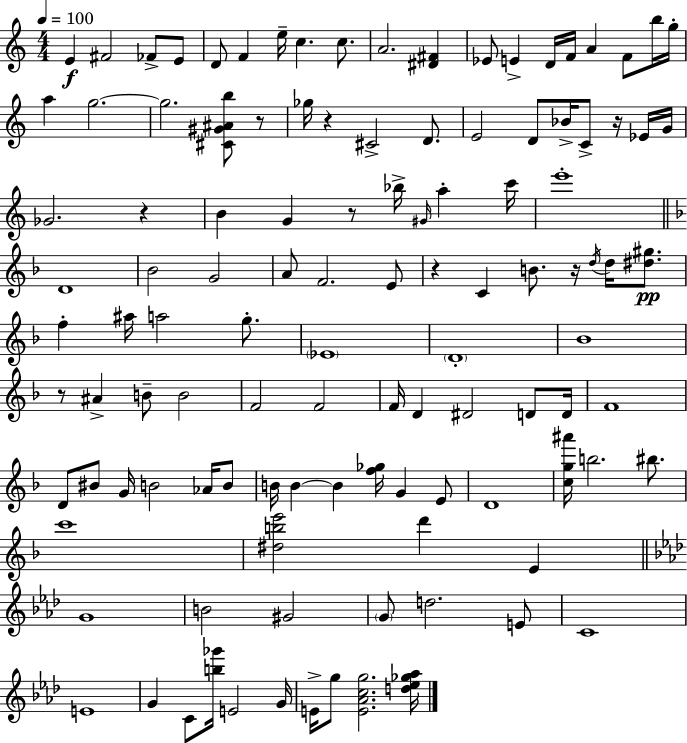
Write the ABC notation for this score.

X:1
T:
M:4/4
L:1/8
Q:1/4=100
K:Am
!f!E2 ^F4 !accent!_F E | D F2 !tenuto!e/2 c3 c3/2 | A6 [^D^F]2 | _E !accent!=E2 D/2 F/2 A2 F b/2 .g/2 |
a2 g6- | g6 [^C^G^Ab] z | _g/2 z2 !accent!^C4 D3/2 | E4 D !accent!_B/2 !accent!C z/2 _E/2 G/2 |
_G6 z2 | B2 G2 z !accent!_b/2 {^G/2} .a2 c'/2 | .e'8 ||
K:F
D8 | B4 G4 | A F6 E | z2 C2 =B3/2 z/2 {/d/2} d/2 !pp![^d^g]3/2 |
.f2 ^a/2 =a4 .g3/2 | _E8 | .D8 | B8 |
z !accent!^A2 !tenuto!=B =B4 | F4 F4 | F/2 D2 ^D4 =D =D/2 | F8 |
D ^B G/2 =B4 _A/2 =B | =B/2 =B2- =B2 [f_g]/2 =G2 E | D8 | [cg^a']/2 =b6 ^b3/2 |
c'8 | [^d=be']4 =d'2 E2 ||
K:Ab
G8 | =B4 ^G4 | G =d6 =E | C8 |
=E8 | G2 C [=b_g']/2 =E4 =G/2 | !accent!=E/2 g [=EAcg]6 [=d_e_ga]/2 |]